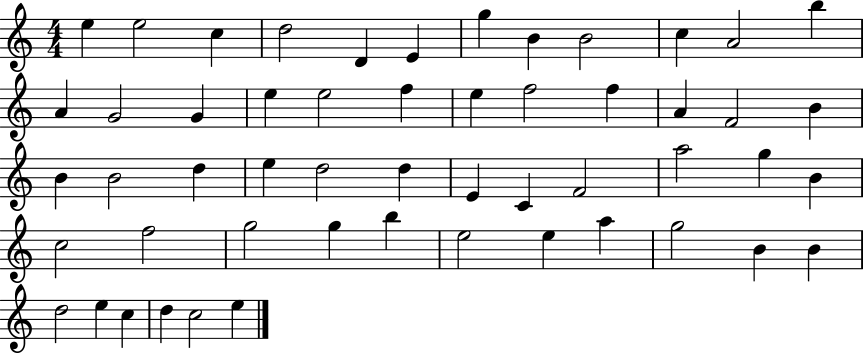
X:1
T:
M:4/4
L:1/8
K:C
e2 e4 c2 | d4 D2 E2 | g2 B2 B4 | c2 A4 b2 |
A2 G4 G2 | e2 e4 f2 | e2 f4 f2 | A2 F4 B2 |
B2 B4 d2 | e2 d4 d2 | E2 C2 F4 | a4 g2 B2 |
c4 f4 | g4 g2 b2 | e4 e2 a2 | g4 B2 B2 |
d4 e2 c2 | d2 c4 e2 |]